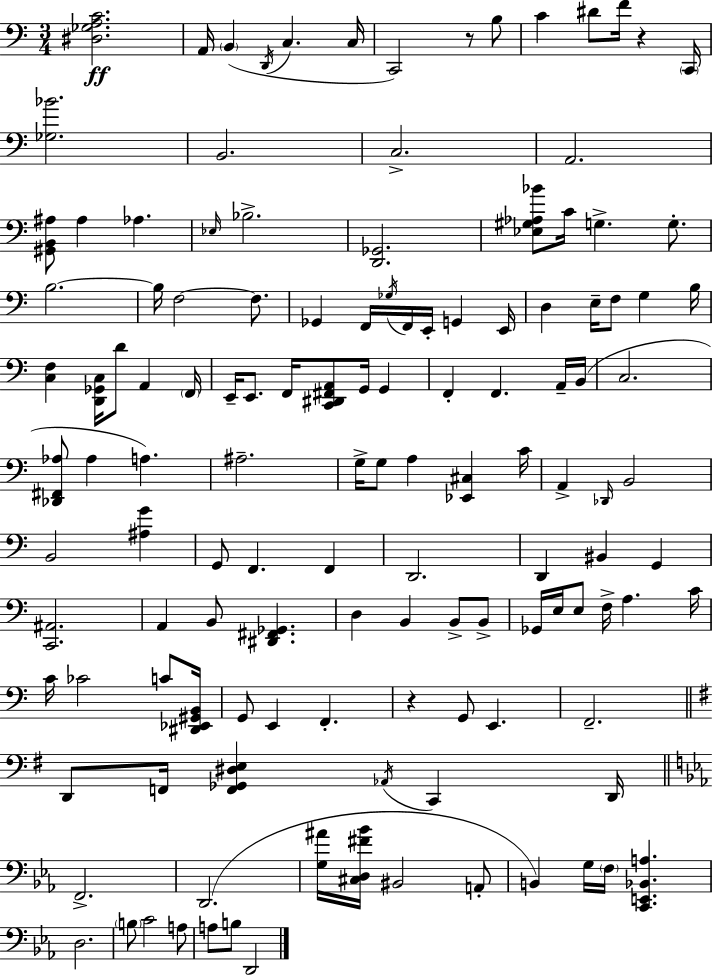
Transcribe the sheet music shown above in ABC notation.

X:1
T:
M:3/4
L:1/8
K:C clef=bass
!ff![^D,_G,A,C]6 | A,,/2 (B,,2 {/D,,/2} C,3 C,/2 | C,,4) z B, | C2 ^D F/2 z2 C,,/2 |
[_G,_B]6 | B,,6 | !accent!C,6 | A,,6 |
[^G,,B,,^A,] ^A,2 _A,3 | {_E,/2} !accent!_B,6 | [D,,_G,,]6 | [_E,^G,_A,_B] C/2 !accent!=G,3 .=G,3/2 |
B,6- | B,/2 F,4- F,3/2 | _G,,2 F,,/2 {/_G,/2} F,,/2 .E,,/2 =G,,2 E,,/2 | D,2 !tenuto!E,/2 F, G,2 B,/2 |
[C,F,]2 [D,,_G,,C,]/2 D A,,2 F,,/2 | !tenuto!E,,/2 E,,3/2 F,,/2 [C,,^D,,^F,,A,,] G,,/2 G,,2 | .F,,2 F,,3 !tenuto!A,,/2 (B,,/2 | C,6 |
[_D,,^F,,_A,] _A,2 =A,3) | !tenuto!^A,6 | !accent!G,/2 G, A,2 [_E,,^C,]2 =C/2 | !accent!A,,2 {_D,,/2} B,,4 |
B,,4 [^A,G]2 | G,, F,,3 F,,2 | D,,6 | D,,2 ^B,,2 G,,2 |
[C,,^A,,]6 | A,,2 B,, [^D,,^F,,_G,,]3 | D,2 B,,2 !accent!B,, !accent!B,, | _G,,/2 E,/2 E, !accent!F,/2 A,3 C/2 |
C/2 _C4 =C [^D,,_E,,^G,,B,,]/2 | G,, E,,2 .F,,3 | z2 G,, E,,3 | !tenuto!F,,6 ||
K:G clef=bass
D,, =F,,/2 [=F,,_G,,^D,E,]2 {/_A,,/2} C,,2 =D,,/2 ||
K:Eb clef=bass
!accent!F,,6 | (D,,6 | [G,^A]/2 [^C,D,^FB]/2 ^B,,4 .=A,, | =B,,2) G,/2 F,/2 [C,,=E,,_B,,=A,]3 |
D,6 | =B, C4 =A, | =A, =B, D,,4 |]